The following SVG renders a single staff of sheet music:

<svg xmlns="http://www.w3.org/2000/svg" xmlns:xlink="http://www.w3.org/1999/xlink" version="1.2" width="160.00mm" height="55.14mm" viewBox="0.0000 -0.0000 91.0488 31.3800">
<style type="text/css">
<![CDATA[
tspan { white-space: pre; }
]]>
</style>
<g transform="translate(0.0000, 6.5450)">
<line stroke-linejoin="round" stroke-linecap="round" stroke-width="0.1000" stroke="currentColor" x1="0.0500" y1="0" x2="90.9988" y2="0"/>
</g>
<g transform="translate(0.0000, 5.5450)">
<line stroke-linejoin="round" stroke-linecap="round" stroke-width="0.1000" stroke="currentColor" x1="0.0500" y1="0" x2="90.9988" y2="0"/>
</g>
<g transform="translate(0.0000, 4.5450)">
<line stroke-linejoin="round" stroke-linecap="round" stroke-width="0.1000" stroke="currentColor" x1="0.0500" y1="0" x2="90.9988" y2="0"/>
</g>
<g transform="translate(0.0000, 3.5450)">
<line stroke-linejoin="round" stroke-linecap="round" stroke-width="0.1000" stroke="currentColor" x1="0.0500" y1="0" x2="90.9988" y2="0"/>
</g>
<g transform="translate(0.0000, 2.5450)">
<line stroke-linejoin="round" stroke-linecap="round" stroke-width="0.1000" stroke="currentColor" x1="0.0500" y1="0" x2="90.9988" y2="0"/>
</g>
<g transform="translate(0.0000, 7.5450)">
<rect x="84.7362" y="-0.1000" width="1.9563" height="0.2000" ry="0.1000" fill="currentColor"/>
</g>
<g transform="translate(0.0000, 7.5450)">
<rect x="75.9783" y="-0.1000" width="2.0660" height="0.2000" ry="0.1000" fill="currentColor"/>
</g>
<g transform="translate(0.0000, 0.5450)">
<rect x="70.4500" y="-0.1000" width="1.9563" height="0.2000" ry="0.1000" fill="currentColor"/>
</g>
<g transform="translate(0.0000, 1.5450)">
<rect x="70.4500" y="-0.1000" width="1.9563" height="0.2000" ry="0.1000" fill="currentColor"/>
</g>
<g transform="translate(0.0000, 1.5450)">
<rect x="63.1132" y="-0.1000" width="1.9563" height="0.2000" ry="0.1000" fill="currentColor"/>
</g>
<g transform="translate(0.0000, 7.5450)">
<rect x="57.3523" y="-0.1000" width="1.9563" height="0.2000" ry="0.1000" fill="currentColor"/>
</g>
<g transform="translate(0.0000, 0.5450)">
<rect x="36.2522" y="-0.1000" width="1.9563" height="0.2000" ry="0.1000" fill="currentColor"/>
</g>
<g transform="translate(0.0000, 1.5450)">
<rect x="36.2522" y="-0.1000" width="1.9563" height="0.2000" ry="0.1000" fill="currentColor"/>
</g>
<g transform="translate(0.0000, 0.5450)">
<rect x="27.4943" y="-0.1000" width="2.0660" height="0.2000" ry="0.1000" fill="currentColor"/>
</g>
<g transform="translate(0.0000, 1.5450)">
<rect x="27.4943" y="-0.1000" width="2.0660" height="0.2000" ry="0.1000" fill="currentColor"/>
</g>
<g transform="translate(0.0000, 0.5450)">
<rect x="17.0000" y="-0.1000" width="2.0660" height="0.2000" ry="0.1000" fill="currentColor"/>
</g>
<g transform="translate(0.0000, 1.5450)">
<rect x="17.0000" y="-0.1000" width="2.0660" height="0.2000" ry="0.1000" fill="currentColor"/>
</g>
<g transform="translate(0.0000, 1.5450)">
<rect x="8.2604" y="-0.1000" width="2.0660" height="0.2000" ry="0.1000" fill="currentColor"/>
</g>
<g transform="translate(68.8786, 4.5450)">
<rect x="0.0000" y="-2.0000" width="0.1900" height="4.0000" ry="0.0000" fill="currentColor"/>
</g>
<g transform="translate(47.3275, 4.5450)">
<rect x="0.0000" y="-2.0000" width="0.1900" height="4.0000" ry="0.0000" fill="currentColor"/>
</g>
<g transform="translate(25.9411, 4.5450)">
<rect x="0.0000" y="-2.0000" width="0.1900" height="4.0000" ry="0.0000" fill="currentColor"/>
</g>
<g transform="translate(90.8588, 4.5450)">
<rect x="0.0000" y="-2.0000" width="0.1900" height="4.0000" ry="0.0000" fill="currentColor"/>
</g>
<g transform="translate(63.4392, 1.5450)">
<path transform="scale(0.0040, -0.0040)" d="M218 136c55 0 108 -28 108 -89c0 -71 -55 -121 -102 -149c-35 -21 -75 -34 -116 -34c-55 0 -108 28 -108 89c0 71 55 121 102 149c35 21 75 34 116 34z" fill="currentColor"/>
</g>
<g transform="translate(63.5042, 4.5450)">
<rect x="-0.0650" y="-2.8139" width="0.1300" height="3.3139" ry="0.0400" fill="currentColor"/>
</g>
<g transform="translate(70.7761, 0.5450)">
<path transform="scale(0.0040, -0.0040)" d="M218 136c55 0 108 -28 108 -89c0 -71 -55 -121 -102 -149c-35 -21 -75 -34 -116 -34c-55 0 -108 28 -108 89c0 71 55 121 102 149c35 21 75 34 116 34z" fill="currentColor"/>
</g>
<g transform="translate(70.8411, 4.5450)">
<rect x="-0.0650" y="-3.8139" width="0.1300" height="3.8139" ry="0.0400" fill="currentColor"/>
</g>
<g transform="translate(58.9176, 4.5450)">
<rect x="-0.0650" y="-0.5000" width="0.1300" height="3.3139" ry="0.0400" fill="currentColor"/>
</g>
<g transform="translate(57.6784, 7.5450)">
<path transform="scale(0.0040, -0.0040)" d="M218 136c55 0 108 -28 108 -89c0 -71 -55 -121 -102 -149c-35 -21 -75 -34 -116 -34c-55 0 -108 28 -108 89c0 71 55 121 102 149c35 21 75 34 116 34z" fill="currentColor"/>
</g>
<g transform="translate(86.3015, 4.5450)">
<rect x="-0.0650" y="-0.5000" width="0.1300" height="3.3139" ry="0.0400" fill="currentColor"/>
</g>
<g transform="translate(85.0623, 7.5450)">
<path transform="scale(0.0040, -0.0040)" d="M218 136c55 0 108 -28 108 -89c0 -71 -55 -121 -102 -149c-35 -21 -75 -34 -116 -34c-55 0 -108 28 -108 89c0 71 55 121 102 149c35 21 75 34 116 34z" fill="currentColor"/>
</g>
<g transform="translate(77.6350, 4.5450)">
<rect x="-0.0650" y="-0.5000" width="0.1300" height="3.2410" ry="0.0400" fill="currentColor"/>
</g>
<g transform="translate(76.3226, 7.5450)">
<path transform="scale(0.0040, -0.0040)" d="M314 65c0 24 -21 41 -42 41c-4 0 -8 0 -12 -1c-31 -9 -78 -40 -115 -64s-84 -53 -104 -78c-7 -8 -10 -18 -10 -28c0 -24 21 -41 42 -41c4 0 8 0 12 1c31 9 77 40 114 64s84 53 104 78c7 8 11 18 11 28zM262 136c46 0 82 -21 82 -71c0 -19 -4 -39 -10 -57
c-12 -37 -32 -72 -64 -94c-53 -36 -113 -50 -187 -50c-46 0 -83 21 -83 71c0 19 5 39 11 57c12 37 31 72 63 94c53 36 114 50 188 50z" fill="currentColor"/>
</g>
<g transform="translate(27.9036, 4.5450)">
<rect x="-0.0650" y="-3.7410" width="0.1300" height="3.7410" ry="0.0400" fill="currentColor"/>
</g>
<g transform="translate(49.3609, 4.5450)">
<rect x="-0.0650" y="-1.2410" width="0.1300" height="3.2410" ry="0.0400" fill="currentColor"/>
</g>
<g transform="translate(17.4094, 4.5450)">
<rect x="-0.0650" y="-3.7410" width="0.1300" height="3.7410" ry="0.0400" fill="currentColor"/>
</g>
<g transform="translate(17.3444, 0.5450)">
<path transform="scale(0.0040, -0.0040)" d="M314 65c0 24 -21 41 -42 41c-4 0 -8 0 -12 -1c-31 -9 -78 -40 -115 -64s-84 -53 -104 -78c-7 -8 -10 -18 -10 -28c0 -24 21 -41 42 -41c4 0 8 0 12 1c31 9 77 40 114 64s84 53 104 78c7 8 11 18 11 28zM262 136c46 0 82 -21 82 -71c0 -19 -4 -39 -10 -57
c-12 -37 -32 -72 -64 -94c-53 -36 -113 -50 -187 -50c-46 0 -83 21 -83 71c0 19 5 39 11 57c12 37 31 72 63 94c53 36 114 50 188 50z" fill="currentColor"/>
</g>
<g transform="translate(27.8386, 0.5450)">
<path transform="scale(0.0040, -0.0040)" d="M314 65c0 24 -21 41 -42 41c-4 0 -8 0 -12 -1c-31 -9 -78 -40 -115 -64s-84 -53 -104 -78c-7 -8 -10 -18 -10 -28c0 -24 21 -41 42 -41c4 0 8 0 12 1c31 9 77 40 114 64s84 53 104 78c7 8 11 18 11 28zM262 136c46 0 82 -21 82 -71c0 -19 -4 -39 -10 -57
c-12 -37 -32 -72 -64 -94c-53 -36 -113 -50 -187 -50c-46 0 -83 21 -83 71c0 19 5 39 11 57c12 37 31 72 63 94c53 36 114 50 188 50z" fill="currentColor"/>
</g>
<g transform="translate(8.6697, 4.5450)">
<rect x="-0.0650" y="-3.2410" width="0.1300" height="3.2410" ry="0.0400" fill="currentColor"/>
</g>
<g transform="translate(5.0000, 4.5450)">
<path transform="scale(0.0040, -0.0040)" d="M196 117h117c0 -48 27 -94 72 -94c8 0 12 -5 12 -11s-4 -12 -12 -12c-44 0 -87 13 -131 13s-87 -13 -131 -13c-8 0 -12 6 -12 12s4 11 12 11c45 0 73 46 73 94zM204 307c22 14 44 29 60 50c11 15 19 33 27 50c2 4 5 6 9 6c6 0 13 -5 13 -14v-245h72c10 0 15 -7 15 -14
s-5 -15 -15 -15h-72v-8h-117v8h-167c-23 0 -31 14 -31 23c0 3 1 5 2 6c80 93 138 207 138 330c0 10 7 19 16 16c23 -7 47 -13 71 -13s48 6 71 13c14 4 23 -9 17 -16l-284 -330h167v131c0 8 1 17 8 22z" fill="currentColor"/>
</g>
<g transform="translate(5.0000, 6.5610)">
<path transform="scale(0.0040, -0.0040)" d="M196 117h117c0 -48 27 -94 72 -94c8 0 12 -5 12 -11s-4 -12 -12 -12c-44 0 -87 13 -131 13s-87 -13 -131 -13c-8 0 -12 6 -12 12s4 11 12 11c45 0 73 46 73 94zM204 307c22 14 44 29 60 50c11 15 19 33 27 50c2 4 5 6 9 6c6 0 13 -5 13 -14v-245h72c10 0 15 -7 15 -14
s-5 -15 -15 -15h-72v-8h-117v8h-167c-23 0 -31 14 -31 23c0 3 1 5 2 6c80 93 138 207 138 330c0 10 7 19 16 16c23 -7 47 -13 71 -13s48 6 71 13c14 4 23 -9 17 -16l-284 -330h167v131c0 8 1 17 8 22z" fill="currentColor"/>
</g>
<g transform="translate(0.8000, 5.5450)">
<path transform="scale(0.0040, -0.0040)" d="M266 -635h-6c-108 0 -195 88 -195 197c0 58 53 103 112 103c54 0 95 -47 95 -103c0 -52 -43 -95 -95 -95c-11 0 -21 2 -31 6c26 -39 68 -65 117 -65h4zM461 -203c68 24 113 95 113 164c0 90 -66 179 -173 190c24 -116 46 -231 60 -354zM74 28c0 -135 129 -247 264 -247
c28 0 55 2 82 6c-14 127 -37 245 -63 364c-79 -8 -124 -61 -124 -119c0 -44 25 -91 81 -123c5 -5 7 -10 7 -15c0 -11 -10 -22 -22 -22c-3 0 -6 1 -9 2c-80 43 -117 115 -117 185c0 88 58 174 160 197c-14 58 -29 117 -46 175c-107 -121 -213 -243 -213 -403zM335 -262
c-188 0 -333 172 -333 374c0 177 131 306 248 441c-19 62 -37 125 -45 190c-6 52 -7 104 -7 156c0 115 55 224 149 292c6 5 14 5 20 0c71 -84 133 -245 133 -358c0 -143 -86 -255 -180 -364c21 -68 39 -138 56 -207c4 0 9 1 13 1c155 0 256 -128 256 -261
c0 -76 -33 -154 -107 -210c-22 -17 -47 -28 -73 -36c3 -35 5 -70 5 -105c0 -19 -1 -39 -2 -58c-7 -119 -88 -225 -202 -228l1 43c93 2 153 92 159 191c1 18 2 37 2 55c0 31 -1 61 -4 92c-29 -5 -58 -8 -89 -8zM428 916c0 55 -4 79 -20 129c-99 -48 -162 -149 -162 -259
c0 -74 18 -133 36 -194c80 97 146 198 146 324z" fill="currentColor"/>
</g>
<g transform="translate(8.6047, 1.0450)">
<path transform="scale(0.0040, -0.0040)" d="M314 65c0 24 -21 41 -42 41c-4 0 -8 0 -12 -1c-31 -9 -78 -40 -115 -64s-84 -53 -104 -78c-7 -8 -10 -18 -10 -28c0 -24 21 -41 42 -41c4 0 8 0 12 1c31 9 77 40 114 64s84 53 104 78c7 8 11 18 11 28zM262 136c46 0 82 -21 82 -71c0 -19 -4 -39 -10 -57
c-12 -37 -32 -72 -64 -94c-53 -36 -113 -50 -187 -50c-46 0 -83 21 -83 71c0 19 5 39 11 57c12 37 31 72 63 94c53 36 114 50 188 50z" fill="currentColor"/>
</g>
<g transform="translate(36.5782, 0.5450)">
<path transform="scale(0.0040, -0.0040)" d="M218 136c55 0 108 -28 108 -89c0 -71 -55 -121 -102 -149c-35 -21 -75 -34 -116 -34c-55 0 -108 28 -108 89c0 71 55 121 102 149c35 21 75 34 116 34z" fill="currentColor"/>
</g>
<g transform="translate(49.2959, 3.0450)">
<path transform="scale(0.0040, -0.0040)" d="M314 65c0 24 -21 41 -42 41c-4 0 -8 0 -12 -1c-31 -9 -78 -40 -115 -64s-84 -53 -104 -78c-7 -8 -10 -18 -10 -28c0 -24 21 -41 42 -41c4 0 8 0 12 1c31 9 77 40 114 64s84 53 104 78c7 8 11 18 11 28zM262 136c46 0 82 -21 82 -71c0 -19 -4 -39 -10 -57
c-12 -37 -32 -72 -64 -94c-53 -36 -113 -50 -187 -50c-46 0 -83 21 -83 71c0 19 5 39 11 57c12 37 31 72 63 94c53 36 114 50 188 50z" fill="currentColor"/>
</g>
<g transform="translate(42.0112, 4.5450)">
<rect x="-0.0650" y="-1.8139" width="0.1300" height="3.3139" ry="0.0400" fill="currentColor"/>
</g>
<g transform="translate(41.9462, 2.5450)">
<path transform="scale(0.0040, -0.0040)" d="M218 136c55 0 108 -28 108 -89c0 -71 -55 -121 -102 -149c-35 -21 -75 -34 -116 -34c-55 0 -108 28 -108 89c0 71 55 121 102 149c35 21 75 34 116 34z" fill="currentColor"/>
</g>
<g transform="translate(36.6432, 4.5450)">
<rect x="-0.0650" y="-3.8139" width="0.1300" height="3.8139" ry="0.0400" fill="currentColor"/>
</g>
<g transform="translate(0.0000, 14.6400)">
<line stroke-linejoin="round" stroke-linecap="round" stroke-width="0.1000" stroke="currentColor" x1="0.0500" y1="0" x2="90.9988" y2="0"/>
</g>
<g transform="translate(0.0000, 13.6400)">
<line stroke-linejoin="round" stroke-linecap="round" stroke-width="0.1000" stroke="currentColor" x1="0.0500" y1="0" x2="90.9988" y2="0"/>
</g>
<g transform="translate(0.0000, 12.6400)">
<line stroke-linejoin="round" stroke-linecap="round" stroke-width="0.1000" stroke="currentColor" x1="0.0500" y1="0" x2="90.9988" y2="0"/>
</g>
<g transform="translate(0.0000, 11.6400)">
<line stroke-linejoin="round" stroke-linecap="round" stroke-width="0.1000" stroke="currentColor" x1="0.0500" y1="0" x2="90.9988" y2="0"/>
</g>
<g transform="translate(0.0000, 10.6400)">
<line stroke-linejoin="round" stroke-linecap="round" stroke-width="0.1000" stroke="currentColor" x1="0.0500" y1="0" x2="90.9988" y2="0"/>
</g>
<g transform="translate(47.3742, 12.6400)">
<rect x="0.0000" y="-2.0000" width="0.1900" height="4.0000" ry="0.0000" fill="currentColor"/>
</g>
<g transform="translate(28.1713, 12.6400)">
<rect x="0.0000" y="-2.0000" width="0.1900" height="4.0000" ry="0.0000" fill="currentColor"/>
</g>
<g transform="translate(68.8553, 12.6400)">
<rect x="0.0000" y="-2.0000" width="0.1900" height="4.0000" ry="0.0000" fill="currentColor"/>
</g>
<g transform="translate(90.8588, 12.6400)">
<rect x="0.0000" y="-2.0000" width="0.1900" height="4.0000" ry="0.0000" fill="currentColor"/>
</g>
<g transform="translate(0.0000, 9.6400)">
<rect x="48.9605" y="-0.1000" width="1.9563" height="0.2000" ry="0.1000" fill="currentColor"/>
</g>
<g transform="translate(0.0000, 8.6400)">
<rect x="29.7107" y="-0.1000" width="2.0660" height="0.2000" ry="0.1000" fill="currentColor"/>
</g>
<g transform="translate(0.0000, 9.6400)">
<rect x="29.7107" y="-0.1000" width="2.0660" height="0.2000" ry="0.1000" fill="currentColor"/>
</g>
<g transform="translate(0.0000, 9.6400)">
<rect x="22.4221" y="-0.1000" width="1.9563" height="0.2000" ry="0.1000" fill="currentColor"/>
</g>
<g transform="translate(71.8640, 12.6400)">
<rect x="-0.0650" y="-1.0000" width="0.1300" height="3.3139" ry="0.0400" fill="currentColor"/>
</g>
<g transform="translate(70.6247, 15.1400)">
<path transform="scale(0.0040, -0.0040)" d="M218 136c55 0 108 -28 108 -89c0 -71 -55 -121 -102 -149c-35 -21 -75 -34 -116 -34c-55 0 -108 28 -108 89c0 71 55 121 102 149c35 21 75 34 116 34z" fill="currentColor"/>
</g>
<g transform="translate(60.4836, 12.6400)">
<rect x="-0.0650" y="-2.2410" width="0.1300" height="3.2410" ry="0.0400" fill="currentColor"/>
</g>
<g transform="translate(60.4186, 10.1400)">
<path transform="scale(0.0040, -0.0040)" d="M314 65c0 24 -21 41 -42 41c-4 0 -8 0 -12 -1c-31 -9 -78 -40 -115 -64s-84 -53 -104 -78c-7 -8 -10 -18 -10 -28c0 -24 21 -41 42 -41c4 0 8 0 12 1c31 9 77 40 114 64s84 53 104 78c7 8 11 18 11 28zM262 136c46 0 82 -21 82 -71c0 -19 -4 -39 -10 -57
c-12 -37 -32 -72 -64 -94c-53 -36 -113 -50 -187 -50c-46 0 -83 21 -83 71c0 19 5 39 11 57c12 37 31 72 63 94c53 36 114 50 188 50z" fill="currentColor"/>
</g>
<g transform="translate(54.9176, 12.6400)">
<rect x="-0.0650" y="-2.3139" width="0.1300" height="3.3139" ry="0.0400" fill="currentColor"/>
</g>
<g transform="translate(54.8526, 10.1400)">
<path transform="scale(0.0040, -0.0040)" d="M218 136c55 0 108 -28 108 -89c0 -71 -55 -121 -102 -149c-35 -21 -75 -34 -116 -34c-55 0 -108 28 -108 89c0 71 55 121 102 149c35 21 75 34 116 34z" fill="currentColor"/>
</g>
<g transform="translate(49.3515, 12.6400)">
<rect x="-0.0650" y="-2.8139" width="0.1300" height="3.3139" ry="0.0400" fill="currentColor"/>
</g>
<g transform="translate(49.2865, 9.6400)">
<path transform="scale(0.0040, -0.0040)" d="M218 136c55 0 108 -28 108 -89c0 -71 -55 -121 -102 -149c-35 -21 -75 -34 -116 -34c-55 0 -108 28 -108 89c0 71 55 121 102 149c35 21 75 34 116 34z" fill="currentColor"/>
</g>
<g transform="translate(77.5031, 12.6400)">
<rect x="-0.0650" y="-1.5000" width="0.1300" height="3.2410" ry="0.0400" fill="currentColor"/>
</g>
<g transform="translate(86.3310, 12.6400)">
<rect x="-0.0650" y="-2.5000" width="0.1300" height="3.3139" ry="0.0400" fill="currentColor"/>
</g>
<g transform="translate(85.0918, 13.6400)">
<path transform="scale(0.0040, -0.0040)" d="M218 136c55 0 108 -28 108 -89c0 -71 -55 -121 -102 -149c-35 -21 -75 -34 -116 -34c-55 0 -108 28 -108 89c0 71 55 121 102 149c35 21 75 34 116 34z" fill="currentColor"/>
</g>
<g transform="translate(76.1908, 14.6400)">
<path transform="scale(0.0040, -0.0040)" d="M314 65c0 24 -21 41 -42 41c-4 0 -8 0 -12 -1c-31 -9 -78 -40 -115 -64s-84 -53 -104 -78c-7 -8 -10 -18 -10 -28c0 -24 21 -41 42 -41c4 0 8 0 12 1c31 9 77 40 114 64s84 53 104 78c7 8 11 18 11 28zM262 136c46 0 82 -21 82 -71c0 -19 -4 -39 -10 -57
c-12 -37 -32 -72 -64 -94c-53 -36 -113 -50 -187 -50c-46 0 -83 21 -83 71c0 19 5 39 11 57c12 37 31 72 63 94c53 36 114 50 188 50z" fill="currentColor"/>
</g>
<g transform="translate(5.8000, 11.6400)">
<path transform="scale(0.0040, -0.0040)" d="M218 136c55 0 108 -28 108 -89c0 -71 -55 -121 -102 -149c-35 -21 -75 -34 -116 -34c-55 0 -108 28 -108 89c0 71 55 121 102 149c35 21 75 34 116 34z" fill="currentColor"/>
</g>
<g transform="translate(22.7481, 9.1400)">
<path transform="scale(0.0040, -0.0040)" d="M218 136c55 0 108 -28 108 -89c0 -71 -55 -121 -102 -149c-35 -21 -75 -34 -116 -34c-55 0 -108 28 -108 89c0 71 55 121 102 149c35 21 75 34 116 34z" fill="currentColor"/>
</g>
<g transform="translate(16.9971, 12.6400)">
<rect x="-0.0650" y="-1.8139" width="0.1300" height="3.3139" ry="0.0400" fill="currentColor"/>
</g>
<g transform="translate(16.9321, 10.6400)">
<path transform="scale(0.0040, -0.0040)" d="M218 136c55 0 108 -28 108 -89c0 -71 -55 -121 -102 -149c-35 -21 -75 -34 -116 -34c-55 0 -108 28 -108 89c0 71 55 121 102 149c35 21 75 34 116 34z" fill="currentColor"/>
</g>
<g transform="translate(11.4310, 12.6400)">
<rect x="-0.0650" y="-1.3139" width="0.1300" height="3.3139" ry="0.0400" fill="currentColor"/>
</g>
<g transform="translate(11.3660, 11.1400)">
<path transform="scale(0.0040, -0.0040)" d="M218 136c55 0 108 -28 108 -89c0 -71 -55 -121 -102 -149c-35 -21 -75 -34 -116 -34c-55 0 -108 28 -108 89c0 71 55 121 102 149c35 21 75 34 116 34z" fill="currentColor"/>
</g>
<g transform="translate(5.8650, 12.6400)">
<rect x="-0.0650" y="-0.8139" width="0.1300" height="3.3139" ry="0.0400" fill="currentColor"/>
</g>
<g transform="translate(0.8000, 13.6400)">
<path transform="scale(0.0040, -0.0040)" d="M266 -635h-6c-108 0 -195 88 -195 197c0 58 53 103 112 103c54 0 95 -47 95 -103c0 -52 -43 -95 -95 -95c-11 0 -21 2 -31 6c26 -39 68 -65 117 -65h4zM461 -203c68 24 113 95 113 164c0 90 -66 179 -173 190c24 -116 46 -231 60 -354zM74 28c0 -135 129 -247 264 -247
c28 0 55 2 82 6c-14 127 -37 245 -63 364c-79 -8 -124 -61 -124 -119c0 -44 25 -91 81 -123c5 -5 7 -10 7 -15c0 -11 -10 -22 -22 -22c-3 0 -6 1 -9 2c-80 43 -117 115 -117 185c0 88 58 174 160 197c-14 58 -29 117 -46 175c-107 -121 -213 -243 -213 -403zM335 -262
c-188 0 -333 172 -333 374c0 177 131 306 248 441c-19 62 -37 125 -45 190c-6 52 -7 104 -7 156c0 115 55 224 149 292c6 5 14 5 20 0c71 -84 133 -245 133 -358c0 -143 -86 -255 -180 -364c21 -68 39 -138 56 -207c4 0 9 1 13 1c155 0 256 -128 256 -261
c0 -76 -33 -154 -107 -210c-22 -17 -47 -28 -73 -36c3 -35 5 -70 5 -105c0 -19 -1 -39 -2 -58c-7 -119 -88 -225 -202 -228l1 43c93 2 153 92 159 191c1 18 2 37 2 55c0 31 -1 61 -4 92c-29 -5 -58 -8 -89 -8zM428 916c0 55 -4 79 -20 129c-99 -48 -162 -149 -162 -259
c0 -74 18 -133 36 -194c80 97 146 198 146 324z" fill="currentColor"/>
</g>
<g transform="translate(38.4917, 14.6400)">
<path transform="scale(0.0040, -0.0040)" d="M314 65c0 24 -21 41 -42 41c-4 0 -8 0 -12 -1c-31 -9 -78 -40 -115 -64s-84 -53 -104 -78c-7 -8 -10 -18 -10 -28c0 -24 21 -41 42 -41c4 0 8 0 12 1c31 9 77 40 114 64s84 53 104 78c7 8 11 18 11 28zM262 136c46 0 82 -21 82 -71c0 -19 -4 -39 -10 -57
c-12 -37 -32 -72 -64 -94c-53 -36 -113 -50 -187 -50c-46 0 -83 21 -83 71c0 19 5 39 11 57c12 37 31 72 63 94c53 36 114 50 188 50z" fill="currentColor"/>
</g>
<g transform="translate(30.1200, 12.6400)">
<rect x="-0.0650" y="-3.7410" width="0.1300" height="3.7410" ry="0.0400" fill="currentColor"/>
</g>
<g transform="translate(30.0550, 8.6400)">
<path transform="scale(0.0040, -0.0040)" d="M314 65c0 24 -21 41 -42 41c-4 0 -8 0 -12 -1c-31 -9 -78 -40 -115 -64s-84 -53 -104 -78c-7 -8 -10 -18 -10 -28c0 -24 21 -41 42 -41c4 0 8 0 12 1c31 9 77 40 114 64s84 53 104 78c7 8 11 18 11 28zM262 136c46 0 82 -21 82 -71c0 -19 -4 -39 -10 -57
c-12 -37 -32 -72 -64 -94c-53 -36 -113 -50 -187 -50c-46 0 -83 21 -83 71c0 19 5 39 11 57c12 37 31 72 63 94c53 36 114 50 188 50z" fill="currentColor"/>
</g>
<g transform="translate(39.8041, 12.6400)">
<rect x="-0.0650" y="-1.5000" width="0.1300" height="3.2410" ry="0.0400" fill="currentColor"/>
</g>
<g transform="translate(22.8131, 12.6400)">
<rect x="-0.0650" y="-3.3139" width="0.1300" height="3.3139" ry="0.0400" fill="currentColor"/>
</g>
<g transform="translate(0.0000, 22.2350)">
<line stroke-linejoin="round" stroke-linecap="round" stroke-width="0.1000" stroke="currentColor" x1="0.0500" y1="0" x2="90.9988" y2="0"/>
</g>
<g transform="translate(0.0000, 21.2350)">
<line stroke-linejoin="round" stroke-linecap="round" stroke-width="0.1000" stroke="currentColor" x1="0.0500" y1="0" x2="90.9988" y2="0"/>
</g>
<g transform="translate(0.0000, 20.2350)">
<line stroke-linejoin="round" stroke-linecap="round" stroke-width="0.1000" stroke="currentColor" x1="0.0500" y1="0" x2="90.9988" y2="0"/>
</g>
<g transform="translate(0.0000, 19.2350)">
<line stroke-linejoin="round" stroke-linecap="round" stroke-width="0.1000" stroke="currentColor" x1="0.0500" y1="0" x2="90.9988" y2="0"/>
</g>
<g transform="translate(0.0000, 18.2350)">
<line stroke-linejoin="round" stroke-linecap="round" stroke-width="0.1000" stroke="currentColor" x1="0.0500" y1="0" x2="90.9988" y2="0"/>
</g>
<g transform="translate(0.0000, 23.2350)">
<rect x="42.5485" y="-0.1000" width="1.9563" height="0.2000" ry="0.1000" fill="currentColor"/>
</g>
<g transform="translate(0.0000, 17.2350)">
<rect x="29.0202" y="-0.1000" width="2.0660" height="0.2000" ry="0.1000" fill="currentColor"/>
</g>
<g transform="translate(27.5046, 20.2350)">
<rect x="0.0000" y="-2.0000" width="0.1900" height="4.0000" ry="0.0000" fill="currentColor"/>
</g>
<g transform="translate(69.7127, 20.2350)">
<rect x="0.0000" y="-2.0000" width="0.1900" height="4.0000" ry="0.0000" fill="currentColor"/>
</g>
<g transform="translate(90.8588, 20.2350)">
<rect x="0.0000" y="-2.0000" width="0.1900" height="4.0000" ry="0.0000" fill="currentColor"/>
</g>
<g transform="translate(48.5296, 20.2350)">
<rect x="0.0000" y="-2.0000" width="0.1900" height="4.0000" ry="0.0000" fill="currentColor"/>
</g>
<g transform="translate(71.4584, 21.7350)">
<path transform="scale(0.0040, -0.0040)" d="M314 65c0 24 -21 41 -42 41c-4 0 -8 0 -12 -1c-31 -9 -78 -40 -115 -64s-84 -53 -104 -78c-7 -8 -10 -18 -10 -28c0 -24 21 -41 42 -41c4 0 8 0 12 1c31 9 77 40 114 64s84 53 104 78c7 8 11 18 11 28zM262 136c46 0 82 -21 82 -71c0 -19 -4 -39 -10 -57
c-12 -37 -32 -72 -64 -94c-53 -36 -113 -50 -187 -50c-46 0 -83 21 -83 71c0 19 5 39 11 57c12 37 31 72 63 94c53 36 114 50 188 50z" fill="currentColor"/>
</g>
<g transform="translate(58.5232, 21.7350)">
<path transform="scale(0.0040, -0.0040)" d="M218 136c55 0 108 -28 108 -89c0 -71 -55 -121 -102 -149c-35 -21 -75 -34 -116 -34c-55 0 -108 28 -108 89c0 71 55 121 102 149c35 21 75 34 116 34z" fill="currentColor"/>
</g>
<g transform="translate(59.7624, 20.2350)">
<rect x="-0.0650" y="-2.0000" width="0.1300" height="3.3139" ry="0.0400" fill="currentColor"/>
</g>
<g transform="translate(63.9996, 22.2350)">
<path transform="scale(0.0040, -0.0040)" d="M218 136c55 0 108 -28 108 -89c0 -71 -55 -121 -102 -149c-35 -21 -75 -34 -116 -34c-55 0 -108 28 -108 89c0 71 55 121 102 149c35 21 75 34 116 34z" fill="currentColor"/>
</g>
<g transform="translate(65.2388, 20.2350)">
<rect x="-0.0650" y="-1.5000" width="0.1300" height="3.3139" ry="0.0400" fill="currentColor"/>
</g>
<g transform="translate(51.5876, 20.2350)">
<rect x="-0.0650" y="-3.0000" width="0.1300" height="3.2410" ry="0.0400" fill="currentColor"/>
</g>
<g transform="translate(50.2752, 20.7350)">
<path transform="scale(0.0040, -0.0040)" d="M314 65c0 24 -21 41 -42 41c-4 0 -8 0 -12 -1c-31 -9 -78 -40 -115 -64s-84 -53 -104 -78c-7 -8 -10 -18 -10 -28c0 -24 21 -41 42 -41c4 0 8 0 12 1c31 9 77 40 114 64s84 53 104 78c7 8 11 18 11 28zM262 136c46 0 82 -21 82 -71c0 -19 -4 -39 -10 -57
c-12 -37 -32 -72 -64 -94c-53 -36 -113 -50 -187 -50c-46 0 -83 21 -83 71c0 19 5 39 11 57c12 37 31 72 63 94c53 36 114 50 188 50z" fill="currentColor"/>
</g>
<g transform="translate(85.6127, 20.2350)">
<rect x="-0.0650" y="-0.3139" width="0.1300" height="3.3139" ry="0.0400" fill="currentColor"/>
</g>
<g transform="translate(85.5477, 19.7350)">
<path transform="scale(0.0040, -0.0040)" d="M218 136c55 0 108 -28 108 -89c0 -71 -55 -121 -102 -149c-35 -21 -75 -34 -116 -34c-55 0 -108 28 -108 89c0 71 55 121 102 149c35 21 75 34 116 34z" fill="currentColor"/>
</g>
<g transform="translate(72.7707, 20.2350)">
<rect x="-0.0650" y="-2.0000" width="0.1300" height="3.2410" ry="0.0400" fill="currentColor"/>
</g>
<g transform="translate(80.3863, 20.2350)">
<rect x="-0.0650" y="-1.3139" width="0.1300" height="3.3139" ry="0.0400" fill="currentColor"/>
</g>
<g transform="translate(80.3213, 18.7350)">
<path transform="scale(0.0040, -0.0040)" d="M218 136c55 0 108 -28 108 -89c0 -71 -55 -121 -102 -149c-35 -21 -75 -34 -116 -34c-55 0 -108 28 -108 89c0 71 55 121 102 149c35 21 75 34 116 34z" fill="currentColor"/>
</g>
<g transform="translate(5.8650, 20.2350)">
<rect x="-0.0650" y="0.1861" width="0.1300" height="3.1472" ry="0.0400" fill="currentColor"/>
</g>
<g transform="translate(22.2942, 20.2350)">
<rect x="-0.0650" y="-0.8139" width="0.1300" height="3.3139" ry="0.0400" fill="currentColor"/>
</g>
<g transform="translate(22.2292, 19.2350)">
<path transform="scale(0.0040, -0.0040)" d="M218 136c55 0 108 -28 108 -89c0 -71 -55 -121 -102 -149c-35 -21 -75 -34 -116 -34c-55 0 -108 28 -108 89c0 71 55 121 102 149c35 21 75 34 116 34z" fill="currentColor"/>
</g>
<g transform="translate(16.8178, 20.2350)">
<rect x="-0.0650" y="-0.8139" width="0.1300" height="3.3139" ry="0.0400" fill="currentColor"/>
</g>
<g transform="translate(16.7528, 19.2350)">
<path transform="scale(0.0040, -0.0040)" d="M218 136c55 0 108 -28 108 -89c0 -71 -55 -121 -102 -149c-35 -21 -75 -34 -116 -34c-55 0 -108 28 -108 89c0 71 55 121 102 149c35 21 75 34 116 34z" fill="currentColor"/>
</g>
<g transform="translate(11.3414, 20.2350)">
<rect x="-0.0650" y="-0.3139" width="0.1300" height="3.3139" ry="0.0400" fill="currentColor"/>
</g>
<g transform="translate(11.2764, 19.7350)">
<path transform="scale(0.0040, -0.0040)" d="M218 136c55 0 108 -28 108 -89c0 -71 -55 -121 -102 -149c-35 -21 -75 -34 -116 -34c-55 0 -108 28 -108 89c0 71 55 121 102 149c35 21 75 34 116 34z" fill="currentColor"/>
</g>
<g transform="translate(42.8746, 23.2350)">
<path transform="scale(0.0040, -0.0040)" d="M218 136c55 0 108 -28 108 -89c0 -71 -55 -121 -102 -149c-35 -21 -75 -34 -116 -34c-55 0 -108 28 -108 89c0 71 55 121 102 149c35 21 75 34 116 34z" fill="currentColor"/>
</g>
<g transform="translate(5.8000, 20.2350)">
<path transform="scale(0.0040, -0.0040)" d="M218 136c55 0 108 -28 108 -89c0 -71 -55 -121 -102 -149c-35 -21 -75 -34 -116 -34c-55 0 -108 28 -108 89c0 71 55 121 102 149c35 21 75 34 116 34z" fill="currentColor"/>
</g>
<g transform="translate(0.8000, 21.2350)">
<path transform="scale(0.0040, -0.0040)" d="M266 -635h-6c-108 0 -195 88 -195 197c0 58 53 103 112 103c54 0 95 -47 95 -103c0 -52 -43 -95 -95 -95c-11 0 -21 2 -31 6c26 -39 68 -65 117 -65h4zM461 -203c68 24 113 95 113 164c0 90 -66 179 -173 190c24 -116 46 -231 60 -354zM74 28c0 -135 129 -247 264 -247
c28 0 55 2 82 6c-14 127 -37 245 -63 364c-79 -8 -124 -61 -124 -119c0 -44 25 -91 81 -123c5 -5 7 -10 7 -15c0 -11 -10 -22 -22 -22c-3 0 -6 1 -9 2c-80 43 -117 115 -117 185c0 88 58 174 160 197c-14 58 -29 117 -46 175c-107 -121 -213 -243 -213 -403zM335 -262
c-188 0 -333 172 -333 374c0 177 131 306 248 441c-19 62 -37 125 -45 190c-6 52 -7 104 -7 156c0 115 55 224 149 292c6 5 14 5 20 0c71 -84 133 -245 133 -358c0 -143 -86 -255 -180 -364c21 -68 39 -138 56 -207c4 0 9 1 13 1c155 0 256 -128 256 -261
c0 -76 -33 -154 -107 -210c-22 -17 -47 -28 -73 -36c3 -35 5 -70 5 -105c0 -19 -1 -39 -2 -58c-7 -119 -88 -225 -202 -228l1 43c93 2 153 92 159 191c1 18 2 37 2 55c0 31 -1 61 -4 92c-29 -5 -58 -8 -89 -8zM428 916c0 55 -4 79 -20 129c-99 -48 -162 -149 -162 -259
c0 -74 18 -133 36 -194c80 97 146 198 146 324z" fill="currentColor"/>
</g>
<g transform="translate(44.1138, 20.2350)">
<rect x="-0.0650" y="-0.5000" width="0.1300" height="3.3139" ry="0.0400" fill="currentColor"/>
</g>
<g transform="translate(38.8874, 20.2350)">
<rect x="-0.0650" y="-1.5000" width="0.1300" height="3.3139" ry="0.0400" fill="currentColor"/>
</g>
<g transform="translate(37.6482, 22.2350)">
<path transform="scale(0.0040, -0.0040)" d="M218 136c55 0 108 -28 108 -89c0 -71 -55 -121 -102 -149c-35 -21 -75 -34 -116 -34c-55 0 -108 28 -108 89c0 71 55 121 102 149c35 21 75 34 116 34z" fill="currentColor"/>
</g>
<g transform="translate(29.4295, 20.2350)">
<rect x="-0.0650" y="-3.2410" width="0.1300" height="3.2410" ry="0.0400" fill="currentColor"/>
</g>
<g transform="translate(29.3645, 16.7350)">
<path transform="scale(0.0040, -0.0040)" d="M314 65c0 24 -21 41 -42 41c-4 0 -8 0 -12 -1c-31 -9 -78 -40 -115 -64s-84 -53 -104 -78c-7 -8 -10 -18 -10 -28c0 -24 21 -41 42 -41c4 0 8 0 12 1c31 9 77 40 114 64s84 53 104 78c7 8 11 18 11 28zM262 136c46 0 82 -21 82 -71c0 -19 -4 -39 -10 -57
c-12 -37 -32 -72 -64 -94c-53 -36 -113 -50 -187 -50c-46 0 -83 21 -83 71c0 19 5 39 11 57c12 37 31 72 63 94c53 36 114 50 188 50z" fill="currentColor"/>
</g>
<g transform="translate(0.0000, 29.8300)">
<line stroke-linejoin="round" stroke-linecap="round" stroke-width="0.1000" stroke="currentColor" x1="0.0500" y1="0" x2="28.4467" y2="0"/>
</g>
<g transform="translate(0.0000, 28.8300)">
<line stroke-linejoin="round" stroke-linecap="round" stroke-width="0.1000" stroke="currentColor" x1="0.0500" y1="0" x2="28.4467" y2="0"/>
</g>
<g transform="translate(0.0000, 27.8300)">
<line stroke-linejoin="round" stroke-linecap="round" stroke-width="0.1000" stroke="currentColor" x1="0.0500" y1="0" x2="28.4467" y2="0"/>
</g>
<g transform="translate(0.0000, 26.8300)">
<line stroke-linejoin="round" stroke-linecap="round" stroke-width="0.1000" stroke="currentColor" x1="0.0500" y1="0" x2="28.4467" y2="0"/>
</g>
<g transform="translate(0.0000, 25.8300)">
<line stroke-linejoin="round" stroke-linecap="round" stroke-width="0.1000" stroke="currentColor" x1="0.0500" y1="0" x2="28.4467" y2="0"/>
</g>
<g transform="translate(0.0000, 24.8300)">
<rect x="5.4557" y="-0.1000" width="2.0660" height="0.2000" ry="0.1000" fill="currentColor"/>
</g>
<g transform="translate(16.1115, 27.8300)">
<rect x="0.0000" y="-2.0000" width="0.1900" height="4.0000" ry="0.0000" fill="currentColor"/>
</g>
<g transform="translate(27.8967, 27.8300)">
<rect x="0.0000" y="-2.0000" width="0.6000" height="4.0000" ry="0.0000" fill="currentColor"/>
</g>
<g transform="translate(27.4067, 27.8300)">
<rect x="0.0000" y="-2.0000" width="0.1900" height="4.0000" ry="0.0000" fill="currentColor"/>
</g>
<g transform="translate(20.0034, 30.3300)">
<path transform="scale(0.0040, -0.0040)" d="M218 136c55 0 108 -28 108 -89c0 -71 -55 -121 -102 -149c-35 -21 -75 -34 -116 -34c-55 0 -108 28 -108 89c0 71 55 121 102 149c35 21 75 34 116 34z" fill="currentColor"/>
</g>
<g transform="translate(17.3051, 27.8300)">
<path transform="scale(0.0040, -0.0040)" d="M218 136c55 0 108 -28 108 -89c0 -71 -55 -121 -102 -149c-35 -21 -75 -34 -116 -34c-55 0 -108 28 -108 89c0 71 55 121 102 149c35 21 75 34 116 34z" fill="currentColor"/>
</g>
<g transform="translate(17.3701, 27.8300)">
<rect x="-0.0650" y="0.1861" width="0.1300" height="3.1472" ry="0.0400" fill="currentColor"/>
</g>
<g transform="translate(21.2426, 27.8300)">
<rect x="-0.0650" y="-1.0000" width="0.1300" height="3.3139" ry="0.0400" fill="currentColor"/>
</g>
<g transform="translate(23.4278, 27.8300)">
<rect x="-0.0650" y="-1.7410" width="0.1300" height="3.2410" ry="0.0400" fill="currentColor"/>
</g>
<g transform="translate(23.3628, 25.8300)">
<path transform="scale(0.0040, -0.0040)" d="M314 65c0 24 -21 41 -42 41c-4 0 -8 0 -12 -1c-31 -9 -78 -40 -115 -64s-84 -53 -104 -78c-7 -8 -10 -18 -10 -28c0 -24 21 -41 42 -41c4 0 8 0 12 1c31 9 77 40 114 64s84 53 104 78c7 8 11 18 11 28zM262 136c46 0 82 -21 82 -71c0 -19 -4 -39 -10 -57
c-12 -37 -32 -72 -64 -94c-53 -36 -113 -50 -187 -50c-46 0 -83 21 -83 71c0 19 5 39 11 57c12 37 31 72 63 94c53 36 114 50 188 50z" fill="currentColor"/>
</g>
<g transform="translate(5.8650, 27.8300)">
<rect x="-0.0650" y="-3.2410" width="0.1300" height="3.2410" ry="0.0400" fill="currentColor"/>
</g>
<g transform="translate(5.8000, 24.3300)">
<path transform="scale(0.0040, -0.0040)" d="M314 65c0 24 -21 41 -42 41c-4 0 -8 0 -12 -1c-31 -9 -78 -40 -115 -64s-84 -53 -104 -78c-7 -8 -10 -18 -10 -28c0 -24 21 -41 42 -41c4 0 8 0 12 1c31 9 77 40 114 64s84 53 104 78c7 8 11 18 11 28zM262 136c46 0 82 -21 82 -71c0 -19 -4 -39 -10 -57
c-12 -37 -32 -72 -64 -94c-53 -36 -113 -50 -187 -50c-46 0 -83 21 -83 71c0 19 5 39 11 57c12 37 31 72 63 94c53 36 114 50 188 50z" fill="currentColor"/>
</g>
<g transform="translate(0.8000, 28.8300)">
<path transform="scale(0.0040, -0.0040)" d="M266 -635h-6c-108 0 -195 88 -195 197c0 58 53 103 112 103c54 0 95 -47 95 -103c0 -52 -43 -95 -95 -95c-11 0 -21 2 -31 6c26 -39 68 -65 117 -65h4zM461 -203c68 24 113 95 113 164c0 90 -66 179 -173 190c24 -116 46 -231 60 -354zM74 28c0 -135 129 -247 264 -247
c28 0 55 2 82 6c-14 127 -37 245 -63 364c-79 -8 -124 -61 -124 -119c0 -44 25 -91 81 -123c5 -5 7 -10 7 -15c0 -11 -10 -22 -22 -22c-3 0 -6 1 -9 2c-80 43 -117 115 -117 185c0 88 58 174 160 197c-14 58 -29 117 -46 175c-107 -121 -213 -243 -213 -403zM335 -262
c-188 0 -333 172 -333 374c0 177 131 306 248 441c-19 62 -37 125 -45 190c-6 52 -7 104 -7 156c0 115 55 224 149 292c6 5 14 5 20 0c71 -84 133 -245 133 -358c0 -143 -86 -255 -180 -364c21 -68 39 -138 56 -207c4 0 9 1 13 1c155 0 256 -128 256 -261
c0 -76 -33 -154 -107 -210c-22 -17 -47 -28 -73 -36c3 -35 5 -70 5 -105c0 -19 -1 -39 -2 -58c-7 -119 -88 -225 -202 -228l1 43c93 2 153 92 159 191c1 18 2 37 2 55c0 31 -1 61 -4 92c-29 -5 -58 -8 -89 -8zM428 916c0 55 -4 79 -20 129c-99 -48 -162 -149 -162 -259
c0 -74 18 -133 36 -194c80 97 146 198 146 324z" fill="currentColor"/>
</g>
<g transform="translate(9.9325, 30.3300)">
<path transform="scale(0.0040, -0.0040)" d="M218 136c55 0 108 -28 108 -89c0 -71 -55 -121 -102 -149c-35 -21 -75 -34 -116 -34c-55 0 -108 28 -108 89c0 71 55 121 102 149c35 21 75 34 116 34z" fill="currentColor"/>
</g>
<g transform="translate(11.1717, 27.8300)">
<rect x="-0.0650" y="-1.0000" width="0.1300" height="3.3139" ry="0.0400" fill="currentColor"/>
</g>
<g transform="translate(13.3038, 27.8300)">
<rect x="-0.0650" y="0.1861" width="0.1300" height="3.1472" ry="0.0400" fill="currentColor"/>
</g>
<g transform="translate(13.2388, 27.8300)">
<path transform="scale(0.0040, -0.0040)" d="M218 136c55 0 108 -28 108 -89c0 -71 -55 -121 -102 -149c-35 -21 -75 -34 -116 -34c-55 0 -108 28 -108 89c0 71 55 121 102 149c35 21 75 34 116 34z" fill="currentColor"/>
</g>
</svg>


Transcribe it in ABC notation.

X:1
T:
M:4/4
L:1/8
K:C
b4 c'4 | c'4 c'2 f2 | e4 C2 a2 | c'2 C4 C2 |
d2 e2 f2 b2 | c'4 E4 | a2 g2 g4 | D2 E4 G2 |
B2 c2 d2 d2 | b4 E2 C2 | A4 F2 E2 | F4 e2 c2 |
b4 D2 B2 | B2 D2 f4 |]